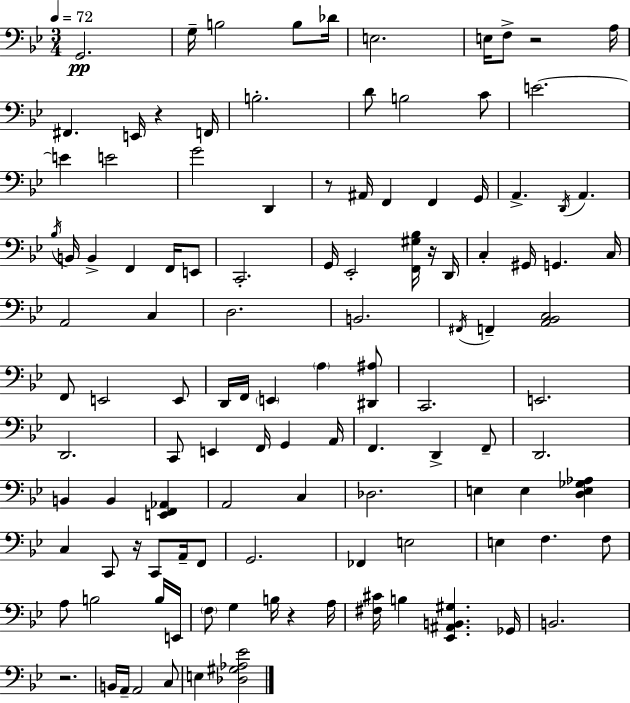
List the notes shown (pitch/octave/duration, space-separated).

G2/h. G3/s B3/h B3/e Db4/s E3/h. E3/s F3/e R/h A3/s F#2/q. E2/s R/q F2/s B3/h. D4/e B3/h C4/e E4/h. E4/q E4/h G4/h D2/q R/e A#2/s F2/q F2/q G2/s A2/q. {D2/s} A2/q. {Bb3/s} B2/s B2/q F2/q F2/s E2/e C2/h. G2/s Eb2/h [F2,G#3,Bb3]/s R/s D2/s C3/q G#2/s G2/q. C3/s A2/h C3/q D3/h. B2/h. {F#2/s} F2/q [A2,Bb2,C3]/h F2/e E2/h E2/e D2/s F2/s E2/q A3/q [D#2,A#3]/e C2/h. E2/h. D2/h. C2/e E2/q F2/s G2/q A2/s F2/q. D2/q F2/e D2/h. B2/q B2/q [E2,F2,Ab2]/q A2/h C3/q Db3/h. E3/q E3/q [D3,E3,Gb3,Ab3]/q C3/q C2/e R/s C2/e A2/s F2/e G2/h. Fb2/q E3/h E3/q F3/q. F3/e A3/e B3/h B3/s E2/s F3/e G3/q B3/s R/q A3/s [F#3,C#4]/s B3/q [Eb2,A#2,B2,G#3]/q. Gb2/s B2/h. R/h. B2/s A2/s A2/h C3/e E3/q [Db3,G#3,Ab3,Eb4]/h